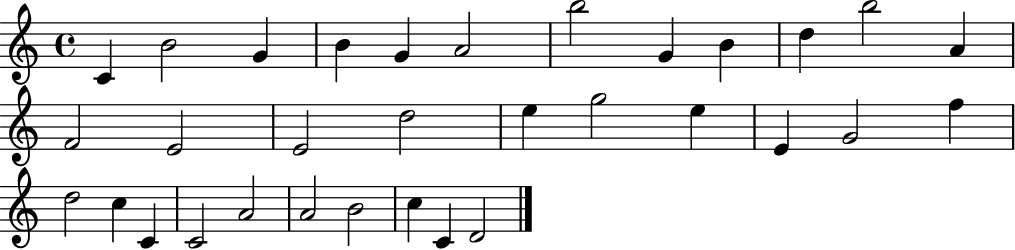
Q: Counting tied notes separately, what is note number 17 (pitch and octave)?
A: E5